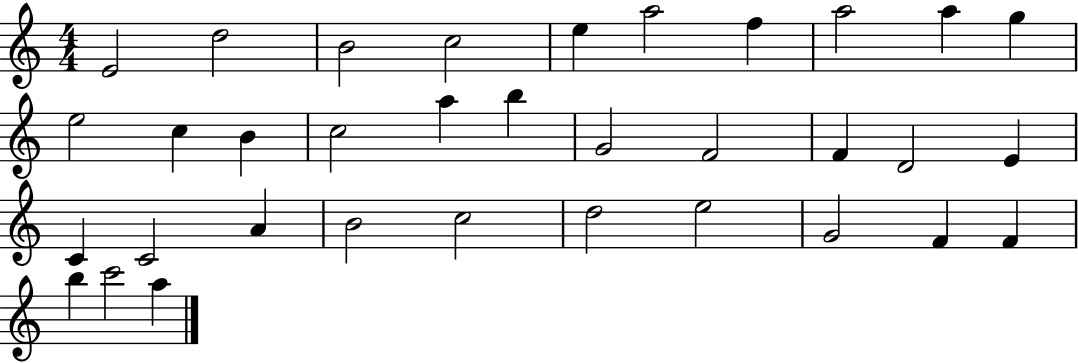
X:1
T:
M:4/4
L:1/8
K:C
E4 d4 | B4 c4 | e2 a4 f2 | a4 a2 g2 |
e4 c2 B2 | c4 a2 b2 | G4 F4 | F2 D4 E2 |
C2 C4 A2 | B4 c4 | d4 e4 | G4 F2 F2 |
b2 c'4 a2 |]